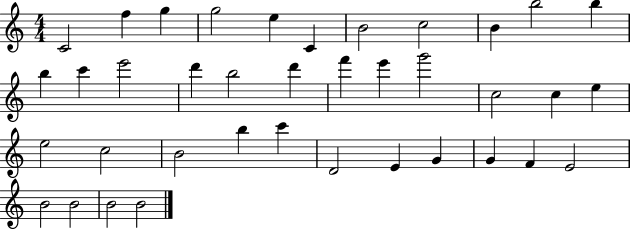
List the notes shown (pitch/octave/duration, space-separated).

C4/h F5/q G5/q G5/h E5/q C4/q B4/h C5/h B4/q B5/h B5/q B5/q C6/q E6/h D6/q B5/h D6/q F6/q E6/q G6/h C5/h C5/q E5/q E5/h C5/h B4/h B5/q C6/q D4/h E4/q G4/q G4/q F4/q E4/h B4/h B4/h B4/h B4/h